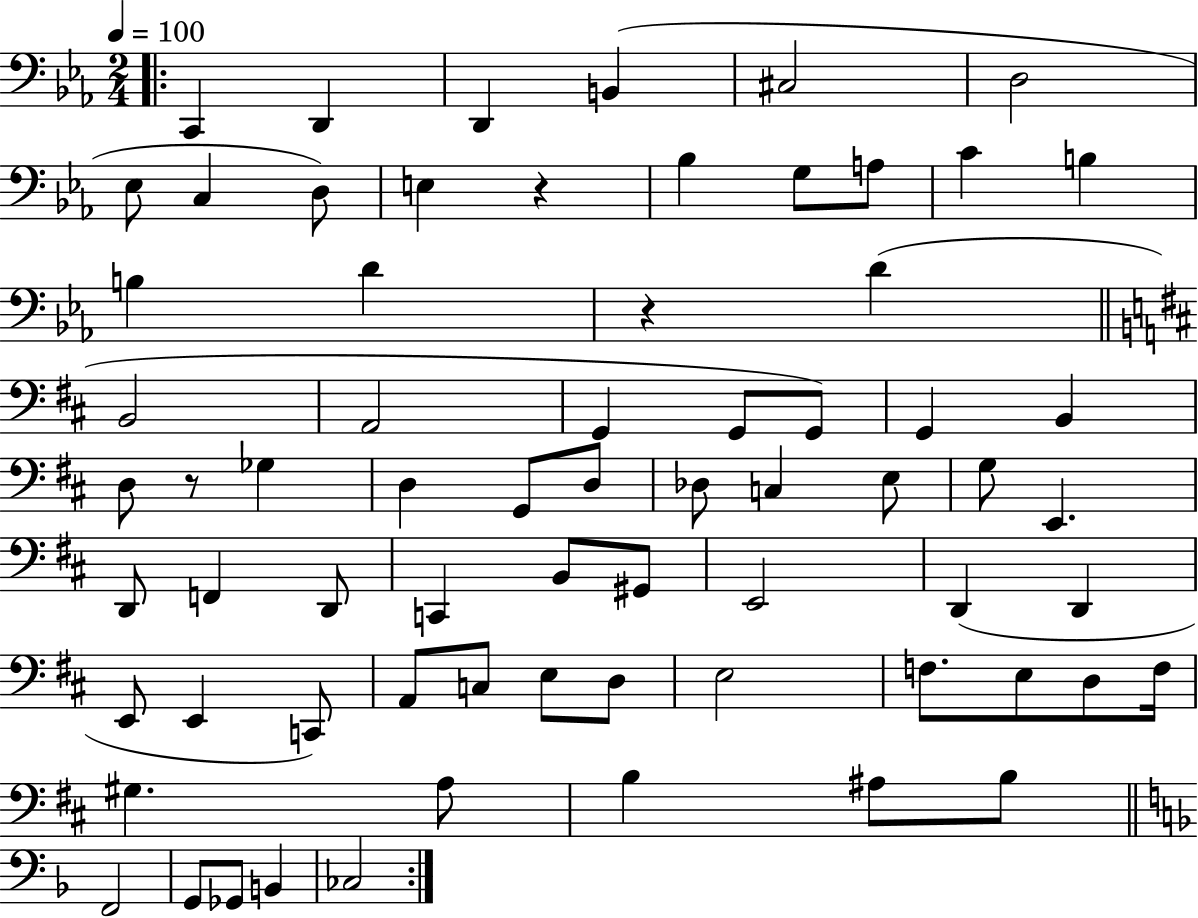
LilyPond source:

{
  \clef bass
  \numericTimeSignature
  \time 2/4
  \key ees \major
  \tempo 4 = 100
  \repeat volta 2 { \bar ".|:" c,4 d,4 | d,4 b,4( | cis2 | d2 | \break ees8 c4 d8) | e4 r4 | bes4 g8 a8 | c'4 b4 | \break b4 d'4 | r4 d'4( | \bar "||" \break \key d \major b,2 | a,2 | g,4 g,8 g,8) | g,4 b,4 | \break d8 r8 ges4 | d4 g,8 d8 | des8 c4 e8 | g8 e,4. | \break d,8 f,4 d,8 | c,4 b,8 gis,8 | e,2 | d,4( d,4 | \break e,8 e,4 c,8) | a,8 c8 e8 d8 | e2 | f8. e8 d8 f16 | \break gis4. a8 | b4 ais8 b8 | \bar "||" \break \key f \major f,2 | g,8 ges,8 b,4 | ces2 | }
}